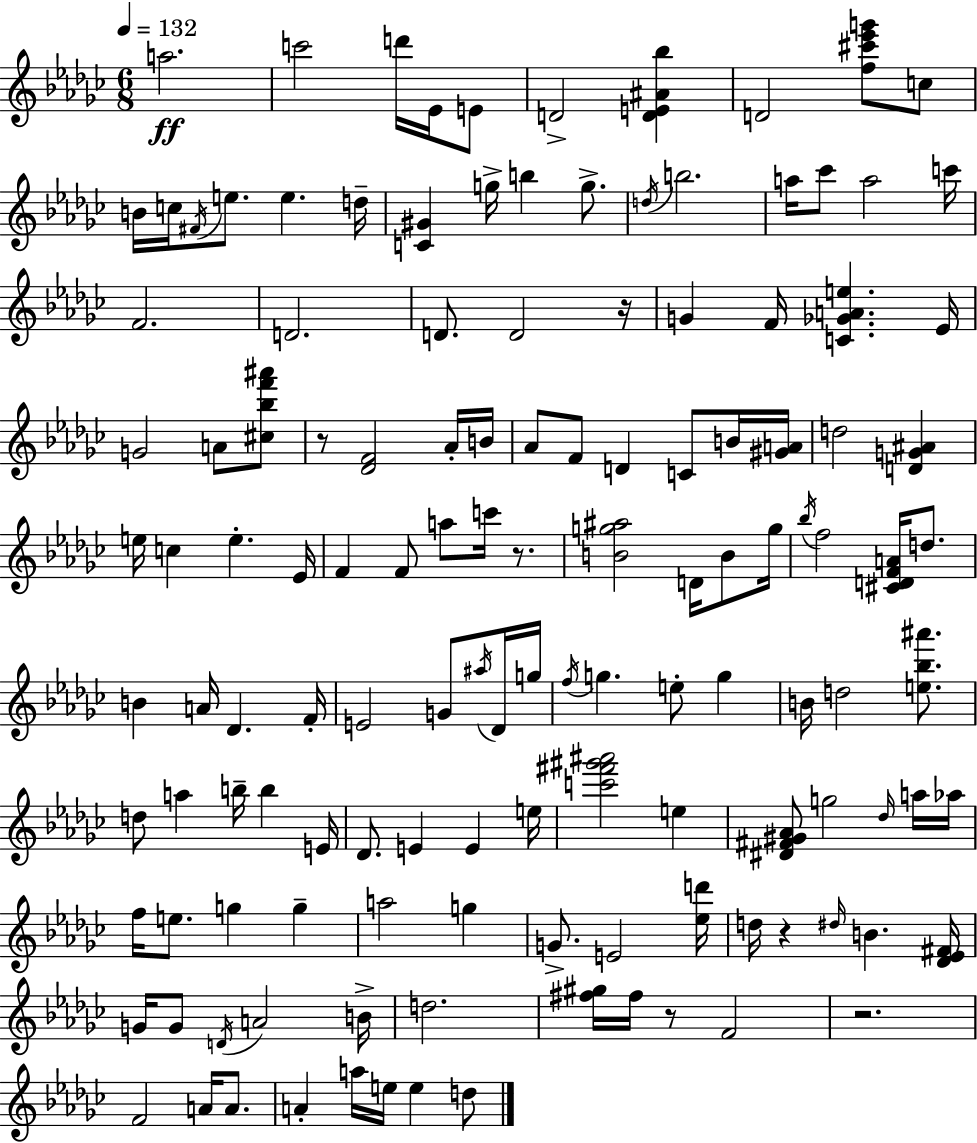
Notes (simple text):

A5/h. C6/h D6/s Eb4/s E4/e D4/h [D4,E4,A#4,Bb5]/q D4/h [F5,C#6,Eb6,G6]/e C5/e B4/s C5/s {F#4/s} E5/e. E5/q. D5/s [C4,G#4]/q G5/s B5/q G5/e. {D5/s} B5/h. A5/s Cb6/e A5/h C6/s F4/h. D4/h. D4/e. D4/h R/s G4/q F4/s [C4,Gb4,A4,E5]/q. Eb4/s G4/h A4/e [C#5,Bb5,F6,A#6]/e R/e [Db4,F4]/h Ab4/s B4/s Ab4/e F4/e D4/q C4/e B4/s [G#4,A4]/s D5/h [D4,G4,A#4]/q E5/s C5/q E5/q. Eb4/s F4/q F4/e A5/e C6/s R/e. [B4,G5,A#5]/h D4/s B4/e G5/s {Bb5/s} F5/h [C#4,D4,F4,A4]/s D5/e. B4/q A4/s Db4/q. F4/s E4/h G4/e {A#5/s} Db4/s G5/s {F5/s} G5/q. E5/e G5/q B4/s D5/h [E5,Bb5,A#6]/e. D5/e A5/q B5/s B5/q E4/s Db4/e. E4/q E4/q E5/s [C6,F#6,G#6,A#6]/h E5/q [D#4,F#4,G#4,Ab4]/e G5/h {Db5/s} A5/s Ab5/s F5/s E5/e. G5/q G5/q A5/h G5/q G4/e. E4/h [Eb5,D6]/s D5/s R/q {D#5/s} B4/q. [Db4,Eb4,F#4]/s G4/s G4/e {D4/s} A4/h B4/s D5/h. [F#5,G#5]/s F#5/s R/e F4/h R/h. F4/h A4/s A4/e. A4/q A5/s E5/s E5/q D5/e